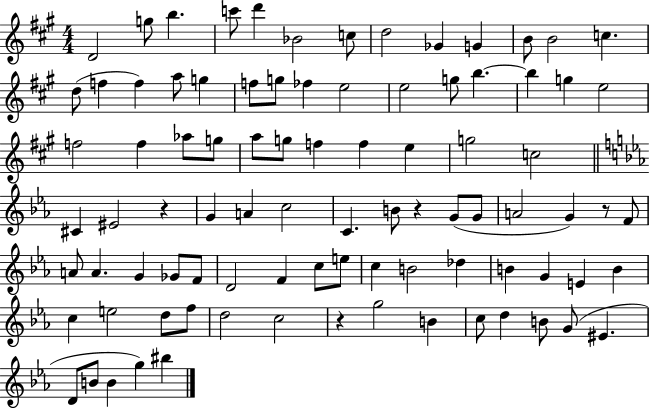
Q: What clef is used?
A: treble